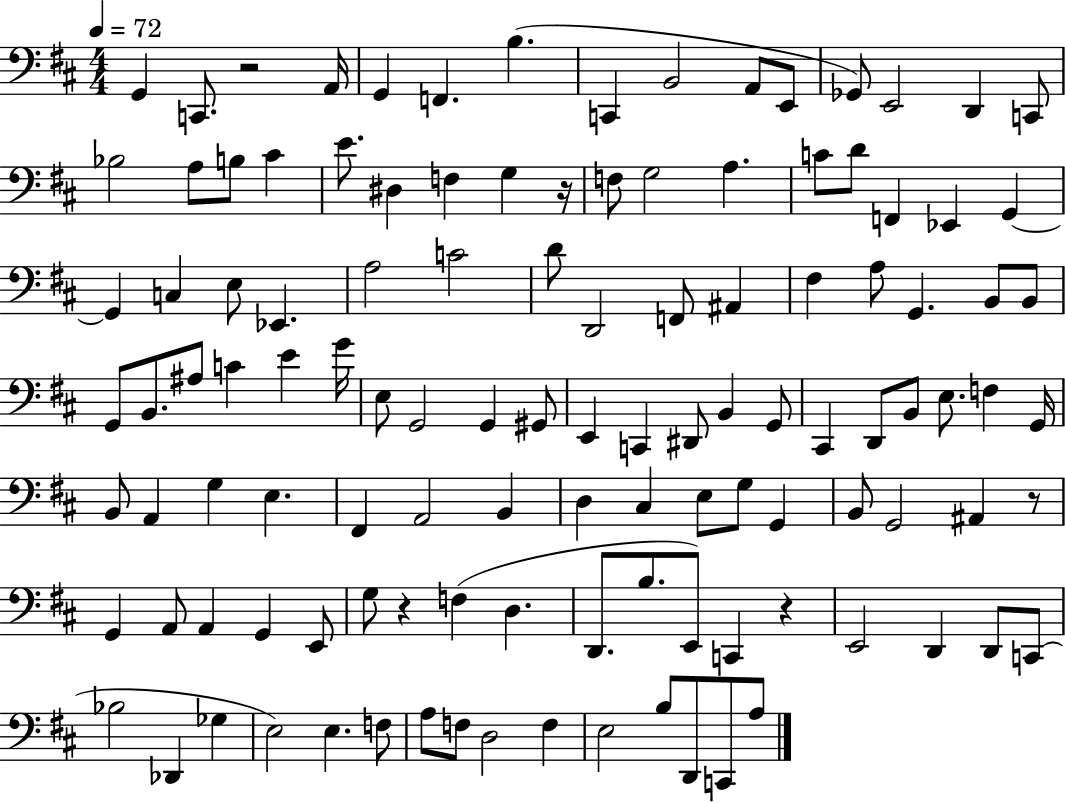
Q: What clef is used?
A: bass